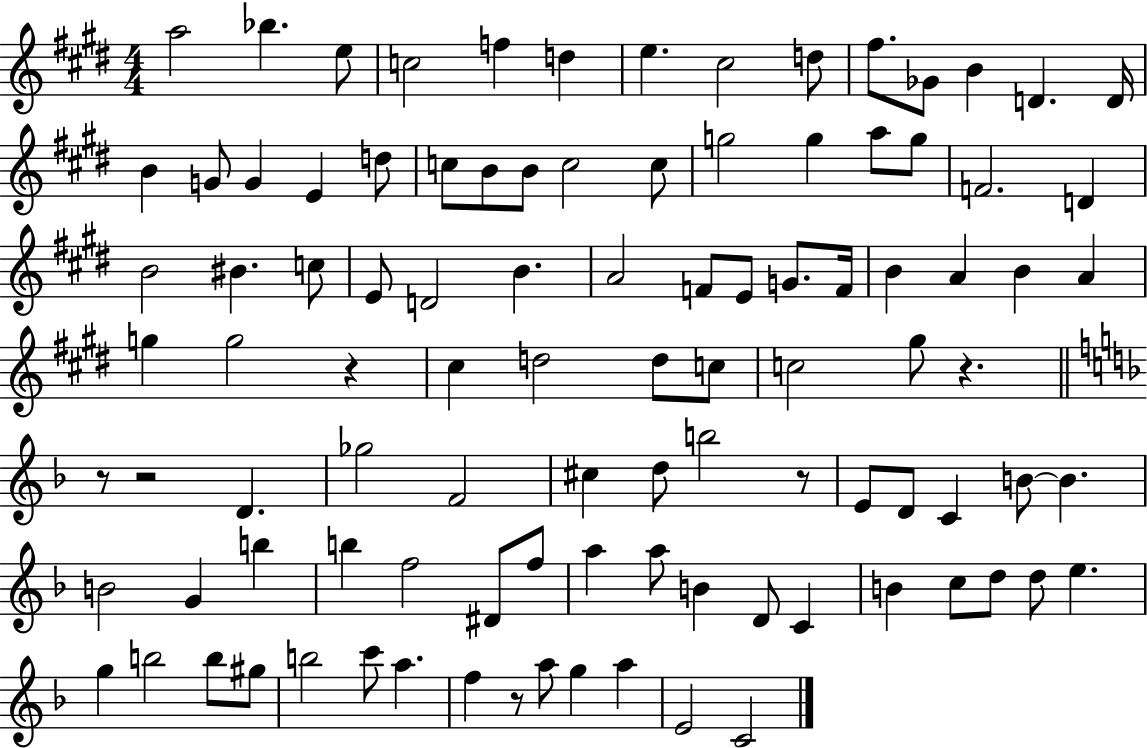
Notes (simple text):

A5/h Bb5/q. E5/e C5/h F5/q D5/q E5/q. C#5/h D5/e F#5/e. Gb4/e B4/q D4/q. D4/s B4/q G4/e G4/q E4/q D5/e C5/e B4/e B4/e C5/h C5/e G5/h G5/q A5/e G5/e F4/h. D4/q B4/h B#4/q. C5/e E4/e D4/h B4/q. A4/h F4/e E4/e G4/e. F4/s B4/q A4/q B4/q A4/q G5/q G5/h R/q C#5/q D5/h D5/e C5/e C5/h G#5/e R/q. R/e R/h D4/q. Gb5/h F4/h C#5/q D5/e B5/h R/e E4/e D4/e C4/q B4/e B4/q. B4/h G4/q B5/q B5/q F5/h D#4/e F5/e A5/q A5/e B4/q D4/e C4/q B4/q C5/e D5/e D5/e E5/q. G5/q B5/h B5/e G#5/e B5/h C6/e A5/q. F5/q R/e A5/e G5/q A5/q E4/h C4/h